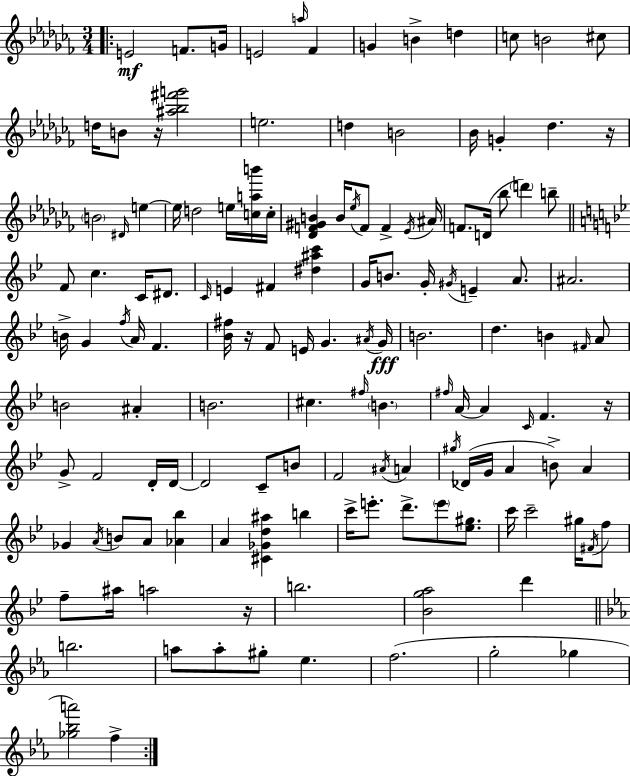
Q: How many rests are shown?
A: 5